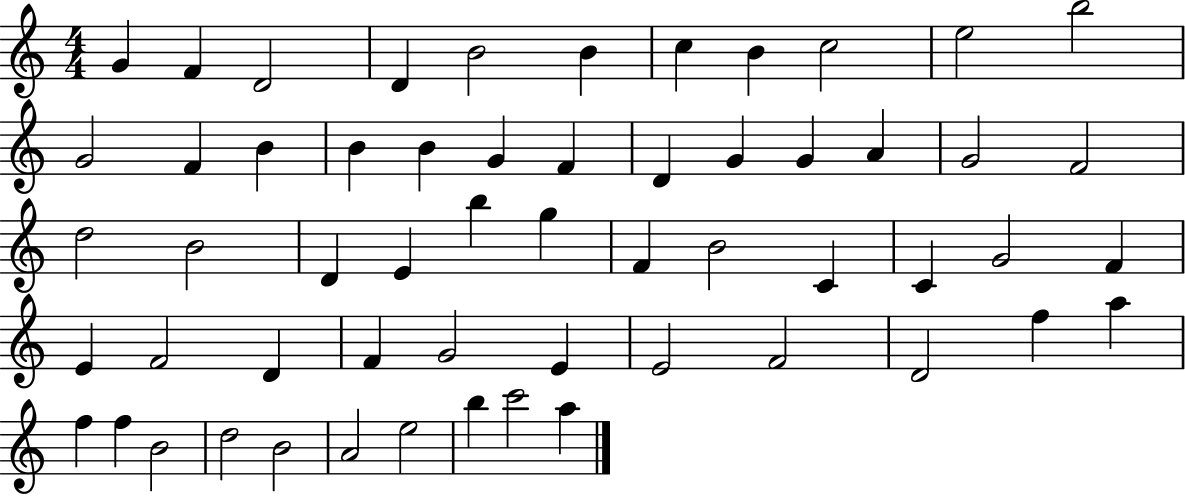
X:1
T:
M:4/4
L:1/8
K:C
G2 F2 D4 | D2 B4 B2 | c2 B2 c4 | e4 b4 |
G4 F2 B2 | B2 B2 G2 F2 | D2 G2 G2 A2 | G4 F4 |
d4 B4 | D2 E2 b2 g2 | F2 B4 C2 | C2 G4 F2 |
E2 F4 D2 | F2 G4 E2 | E4 F4 | D4 f2 a2 |
f2 f2 B4 | d4 B4 | A4 e4 | b2 c'4 a2 |]